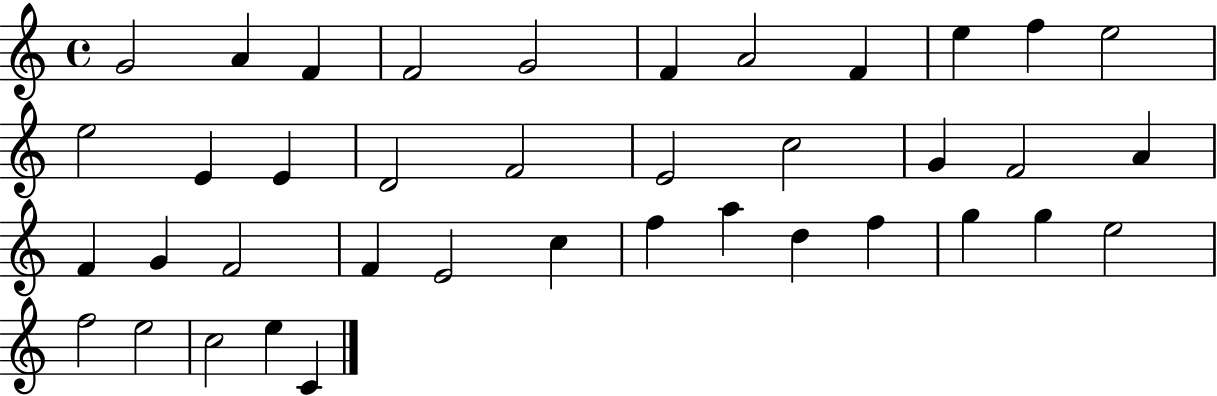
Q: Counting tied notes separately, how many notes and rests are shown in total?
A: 39